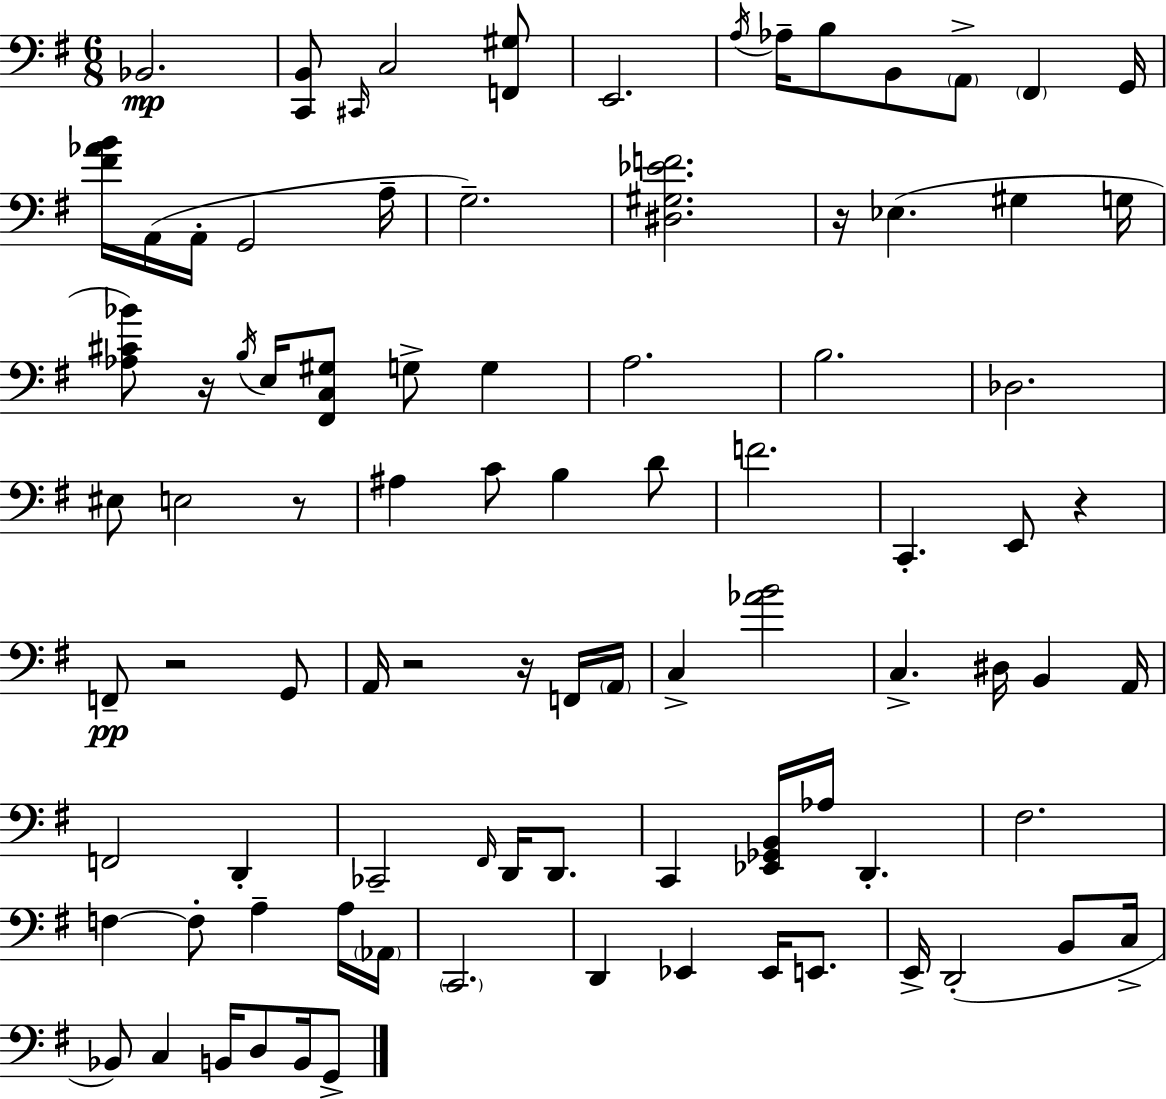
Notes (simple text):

Bb2/h. [C2,B2]/e {C#2/s} C3/h [F2,G#3]/e E2/h. {A3/s} Ab3/s B3/e B2/e A2/e F#2/q G2/s [F#4,Ab4,B4]/s A2/s A2/s G2/h A3/s G3/h. [D#3,G#3,Eb4,F4]/h. R/s Eb3/q. G#3/q G3/s [Ab3,C#4,Bb4]/e R/s {B3/s} E3/s [F#2,C3,G#3]/e G3/e G3/q A3/h. B3/h. Db3/h. E#3/e E3/h R/e A#3/q C4/e B3/q D4/e F4/h. C2/q. E2/e R/q F2/e R/h G2/e A2/s R/h R/s F2/s A2/s C3/q [Ab4,B4]/h C3/q. D#3/s B2/q A2/s F2/h D2/q Cb2/h {F#2/s} D2/s D2/e. C2/q [Eb2,Gb2,B2]/s Ab3/s D2/q. F#3/h. F3/q F3/e A3/q A3/s Ab2/s C2/h. D2/q Eb2/q Eb2/s E2/e. E2/s D2/h B2/e C3/s Bb2/e C3/q B2/s D3/e B2/s G2/e